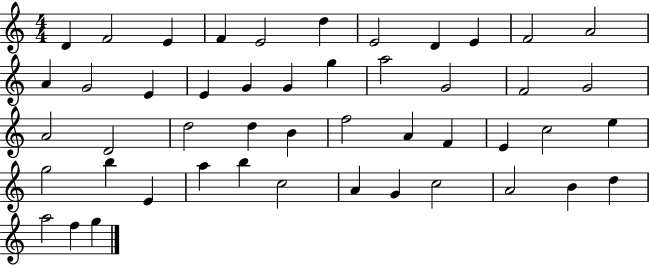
X:1
T:
M:4/4
L:1/8
K:C
D2 F4 E2 | F2 E4 d2 | E4 D2 E2 | F4 A4 |
A2 G4 E2 | E2 G2 G2 g2 | a4 G4 | F4 G4 |
A4 D4 | d4 d2 B2 | f4 A2 F2 | E2 c4 e2 |
g4 b2 E2 | a2 b2 c4 | A2 G2 c4 | A4 B2 d2 |
a4 f2 g2 |]